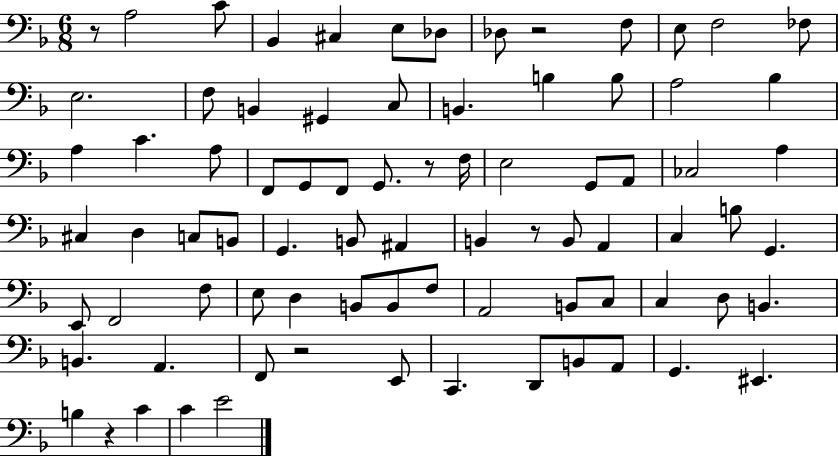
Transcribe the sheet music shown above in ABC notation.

X:1
T:
M:6/8
L:1/8
K:F clef=bass
z A,4 C | B,,2 ^C,2 E, _D, | _D, z4 F, | E, F,4 _F, |
E,6 | F, =B,,2 ^G,,2 C, | =B,,3 =B,2 =B, | A,4 B,2 |
A,2 C3 A, | F,, G,, F,, G,,3/2 z F,/2 | E,4 G,, A,, | _C,4 A,2 |
^C,2 D,2 =C, =B,, | G,,3 =B,, ^A,,2 | =B,,2 z =B,, A,,2 | C,2 =B, G,,3 |
E,, F,,4 F, | E, D,2 =B,, =B,, F, | A,,4 =B,, C, | C,2 D, =B,,3 |
=B,,3 A,,3 | F,, z4 E,, | C,,3 D,, =B,, A,, | G,,3 ^E,,3 |
=B,2 z2 C2 | C2 E4 |]